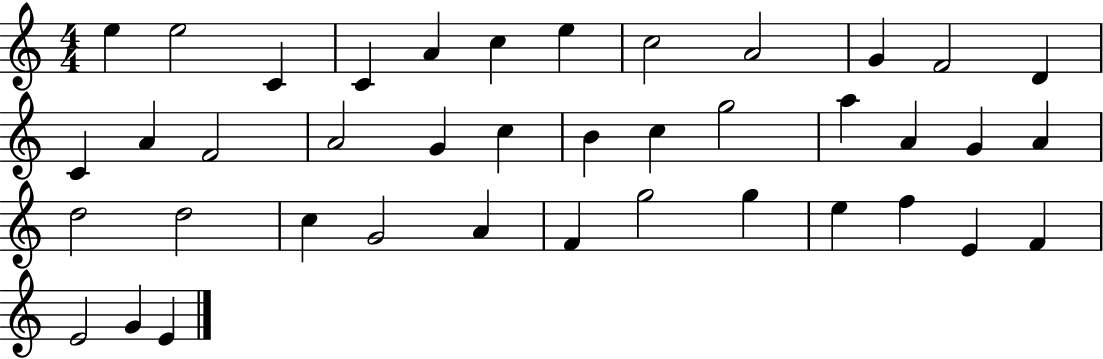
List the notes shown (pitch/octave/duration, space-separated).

E5/q E5/h C4/q C4/q A4/q C5/q E5/q C5/h A4/h G4/q F4/h D4/q C4/q A4/q F4/h A4/h G4/q C5/q B4/q C5/q G5/h A5/q A4/q G4/q A4/q D5/h D5/h C5/q G4/h A4/q F4/q G5/h G5/q E5/q F5/q E4/q F4/q E4/h G4/q E4/q